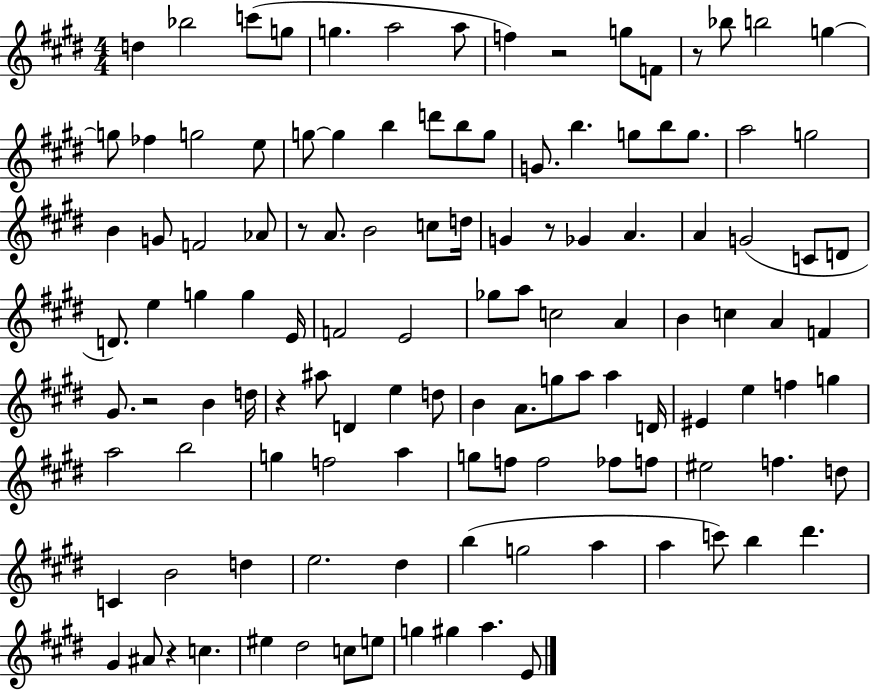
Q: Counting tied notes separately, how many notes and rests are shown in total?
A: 120